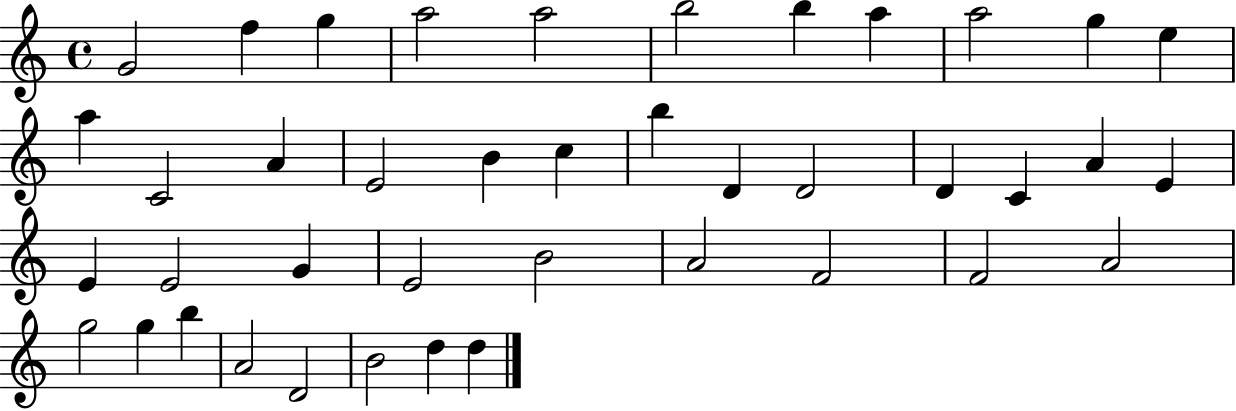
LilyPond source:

{
  \clef treble
  \time 4/4
  \defaultTimeSignature
  \key c \major
  g'2 f''4 g''4 | a''2 a''2 | b''2 b''4 a''4 | a''2 g''4 e''4 | \break a''4 c'2 a'4 | e'2 b'4 c''4 | b''4 d'4 d'2 | d'4 c'4 a'4 e'4 | \break e'4 e'2 g'4 | e'2 b'2 | a'2 f'2 | f'2 a'2 | \break g''2 g''4 b''4 | a'2 d'2 | b'2 d''4 d''4 | \bar "|."
}